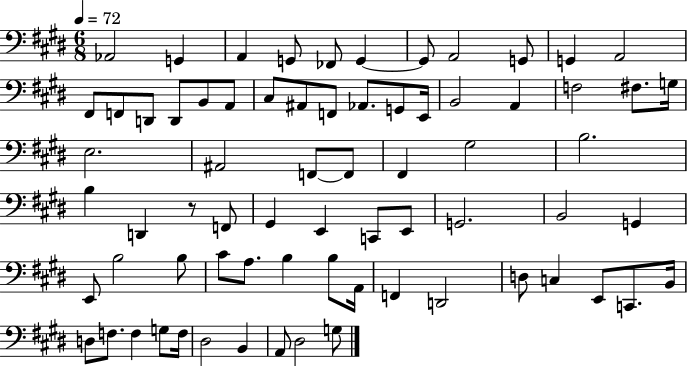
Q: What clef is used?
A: bass